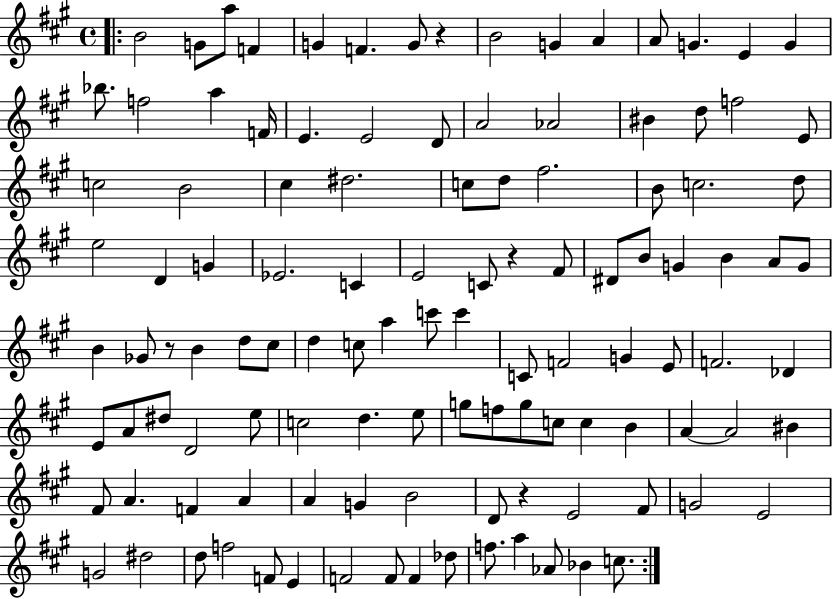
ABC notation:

X:1
T:
M:C
L:1/8
K:A
|: B4 =G a =F2 | =G2 =F3 =G z2 | B4 =G2 A2 | A =G3 E2 =G2 |
_b3/2 =f4 a2 =F/2 | E3 E4 D | A4 _A4 | ^B2 d =f4 E |
=c4 B4 | c2 ^d6 | =c d f6 | B =c6 d |
e4 D2 =G2 | _E6 =C2 | E4 =C z2 F | ^D B =G2 B2 A =G |
B2 _G z B2 d c | d2 =c a2 =c' =c'2 | =C =F4 =G2 E | =F6 _D2 |
E A ^d =D4 e | =c4 d3 e | =g =f =g =c =c2 B2 | A2- A4 ^B2 |
F A3 =F2 A2 | A2 =G2 B4 | D z2 E4 F | =G4 E4 |
=G4 ^d4 | d =f4 =F E2 | =F4 =F =F2 _d | =f3/2 a2 _A _B2 =c3/2 :|